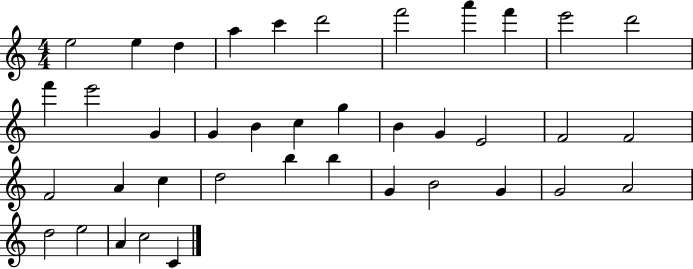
{
  \clef treble
  \numericTimeSignature
  \time 4/4
  \key c \major
  e''2 e''4 d''4 | a''4 c'''4 d'''2 | f'''2 a'''4 f'''4 | e'''2 d'''2 | \break f'''4 e'''2 g'4 | g'4 b'4 c''4 g''4 | b'4 g'4 e'2 | f'2 f'2 | \break f'2 a'4 c''4 | d''2 b''4 b''4 | g'4 b'2 g'4 | g'2 a'2 | \break d''2 e''2 | a'4 c''2 c'4 | \bar "|."
}